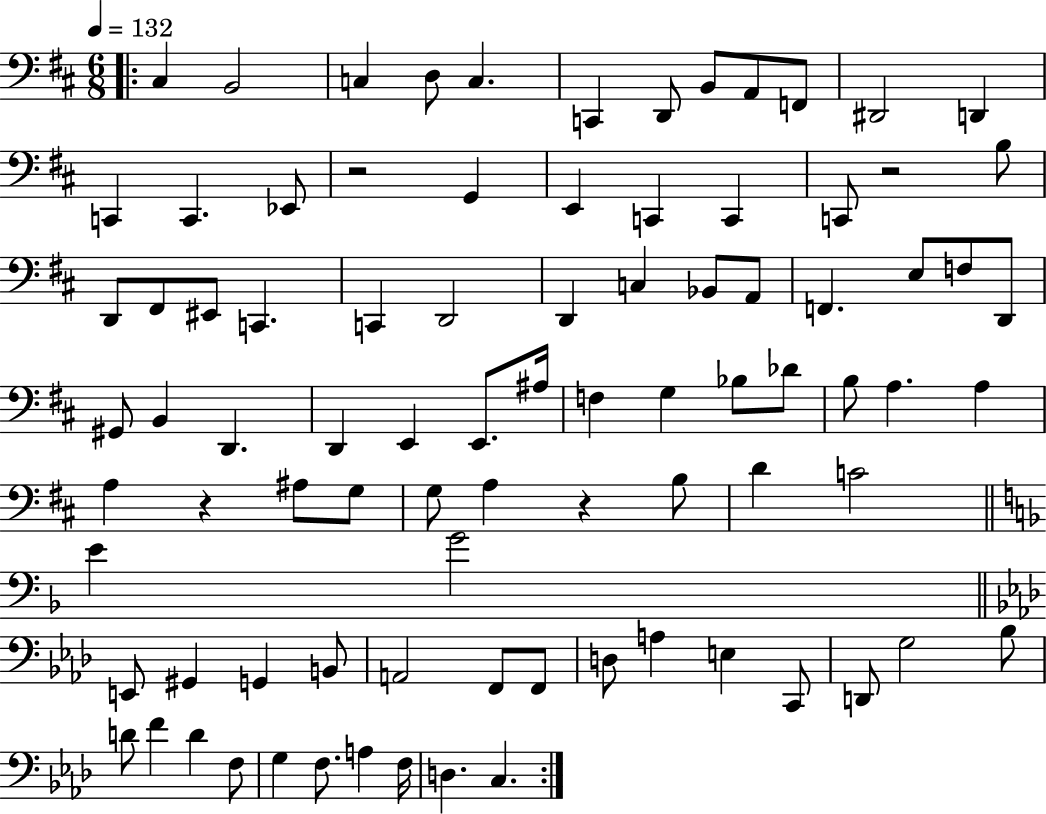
X:1
T:
M:6/8
L:1/8
Q:1/4=132
K:D clef=bass
|: C,2 B,,4 | =C,2 D, =C,3 | =C,,2 D,, B,, A,, =F,, | ^D,,4 =D,,2 |
=C,,2 =C,,3 _E,, | z4 G,,2 | E,,2 =C,,2 =C,,2 | =C,, z4 B, |
D,, F,, ^E,, =C,,3 | =C,,2 D,,4 | D,,2 =C,2 _B,, A,, | =F,,3 E, =F, D,, |
^G,, B,,2 D,,3 | D,,2 E,,2 E,,3/2 ^A,/2 | =F,2 G,2 _B, _D | B, A,3 A,2 |
A,2 z2 ^A, G, | G, A,2 z2 B, | D2 =C4 ||
K:F clef=bass
E2 G4 ||
K:Ab clef=bass
=E,, ^G,,2 =G,,2 =B,, | =A,,4 F,, F,, | =D, =A,2 =E,2 C,, | =D,, G,4 B, |
=D F2 =D2 F, | G,2 F,3/2 =A,2 F,/2 | =D,3 C,3 :|